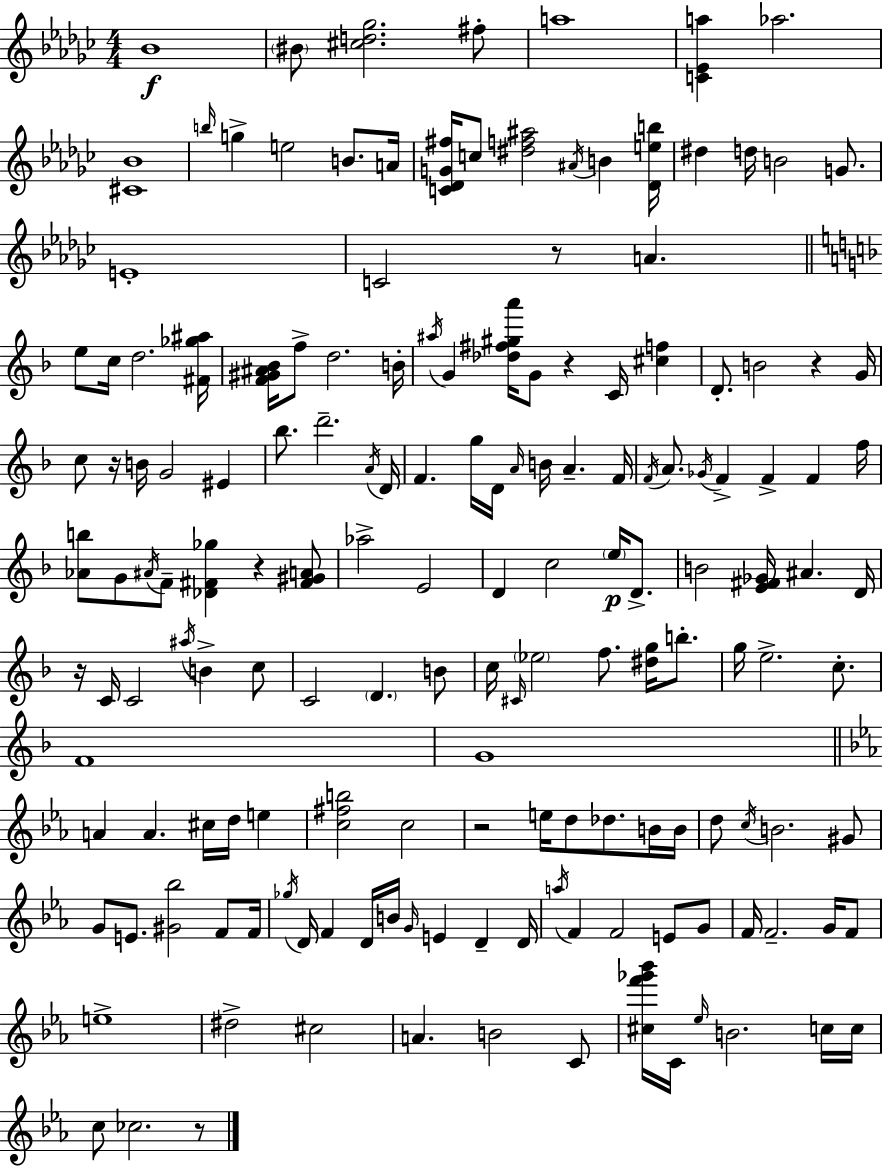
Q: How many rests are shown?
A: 8